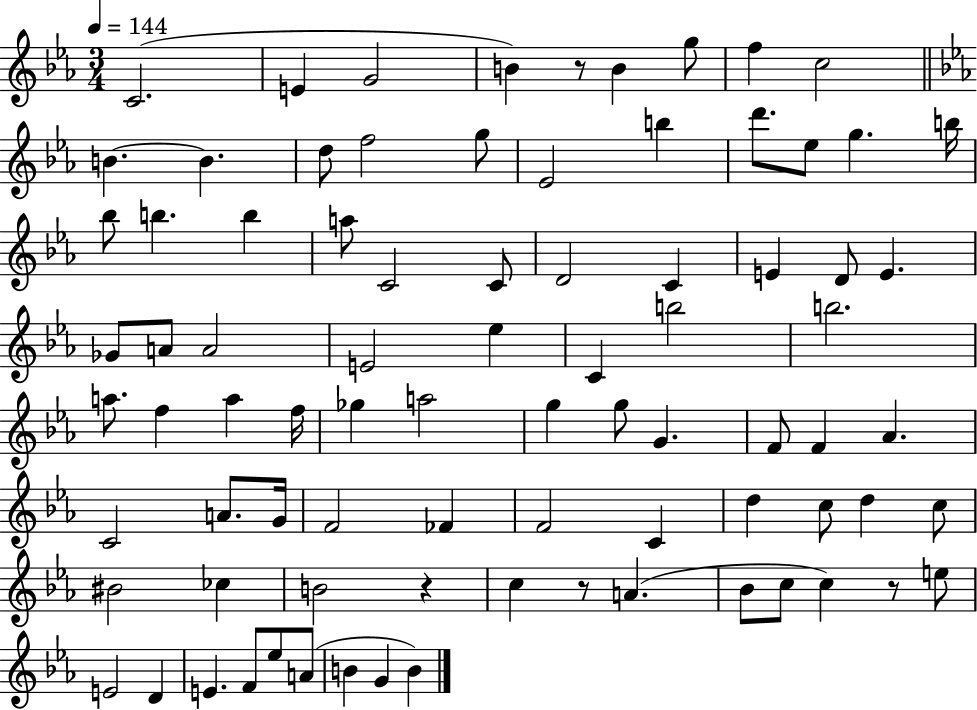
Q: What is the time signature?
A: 3/4